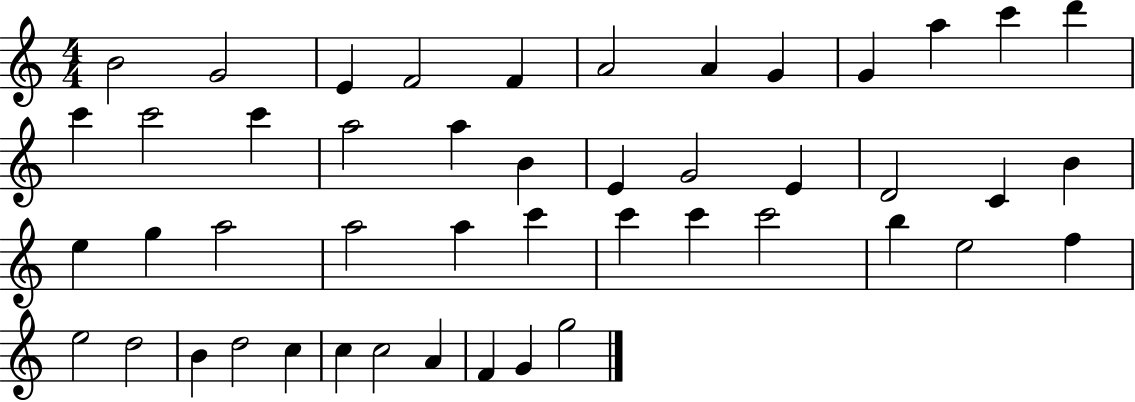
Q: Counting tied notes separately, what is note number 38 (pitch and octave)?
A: D5